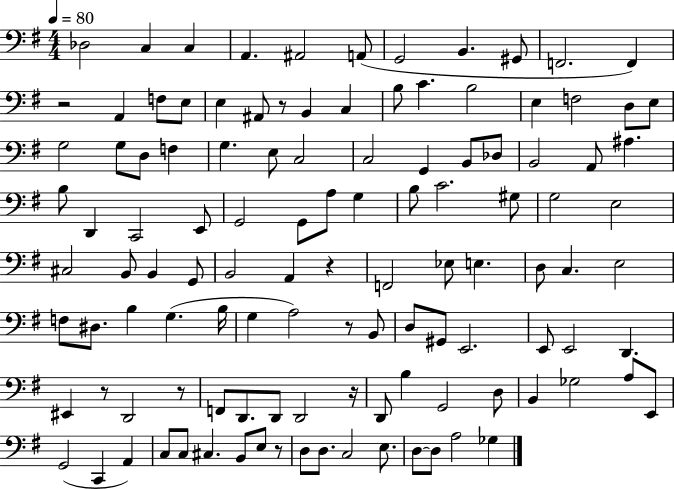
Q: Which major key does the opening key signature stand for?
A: G major